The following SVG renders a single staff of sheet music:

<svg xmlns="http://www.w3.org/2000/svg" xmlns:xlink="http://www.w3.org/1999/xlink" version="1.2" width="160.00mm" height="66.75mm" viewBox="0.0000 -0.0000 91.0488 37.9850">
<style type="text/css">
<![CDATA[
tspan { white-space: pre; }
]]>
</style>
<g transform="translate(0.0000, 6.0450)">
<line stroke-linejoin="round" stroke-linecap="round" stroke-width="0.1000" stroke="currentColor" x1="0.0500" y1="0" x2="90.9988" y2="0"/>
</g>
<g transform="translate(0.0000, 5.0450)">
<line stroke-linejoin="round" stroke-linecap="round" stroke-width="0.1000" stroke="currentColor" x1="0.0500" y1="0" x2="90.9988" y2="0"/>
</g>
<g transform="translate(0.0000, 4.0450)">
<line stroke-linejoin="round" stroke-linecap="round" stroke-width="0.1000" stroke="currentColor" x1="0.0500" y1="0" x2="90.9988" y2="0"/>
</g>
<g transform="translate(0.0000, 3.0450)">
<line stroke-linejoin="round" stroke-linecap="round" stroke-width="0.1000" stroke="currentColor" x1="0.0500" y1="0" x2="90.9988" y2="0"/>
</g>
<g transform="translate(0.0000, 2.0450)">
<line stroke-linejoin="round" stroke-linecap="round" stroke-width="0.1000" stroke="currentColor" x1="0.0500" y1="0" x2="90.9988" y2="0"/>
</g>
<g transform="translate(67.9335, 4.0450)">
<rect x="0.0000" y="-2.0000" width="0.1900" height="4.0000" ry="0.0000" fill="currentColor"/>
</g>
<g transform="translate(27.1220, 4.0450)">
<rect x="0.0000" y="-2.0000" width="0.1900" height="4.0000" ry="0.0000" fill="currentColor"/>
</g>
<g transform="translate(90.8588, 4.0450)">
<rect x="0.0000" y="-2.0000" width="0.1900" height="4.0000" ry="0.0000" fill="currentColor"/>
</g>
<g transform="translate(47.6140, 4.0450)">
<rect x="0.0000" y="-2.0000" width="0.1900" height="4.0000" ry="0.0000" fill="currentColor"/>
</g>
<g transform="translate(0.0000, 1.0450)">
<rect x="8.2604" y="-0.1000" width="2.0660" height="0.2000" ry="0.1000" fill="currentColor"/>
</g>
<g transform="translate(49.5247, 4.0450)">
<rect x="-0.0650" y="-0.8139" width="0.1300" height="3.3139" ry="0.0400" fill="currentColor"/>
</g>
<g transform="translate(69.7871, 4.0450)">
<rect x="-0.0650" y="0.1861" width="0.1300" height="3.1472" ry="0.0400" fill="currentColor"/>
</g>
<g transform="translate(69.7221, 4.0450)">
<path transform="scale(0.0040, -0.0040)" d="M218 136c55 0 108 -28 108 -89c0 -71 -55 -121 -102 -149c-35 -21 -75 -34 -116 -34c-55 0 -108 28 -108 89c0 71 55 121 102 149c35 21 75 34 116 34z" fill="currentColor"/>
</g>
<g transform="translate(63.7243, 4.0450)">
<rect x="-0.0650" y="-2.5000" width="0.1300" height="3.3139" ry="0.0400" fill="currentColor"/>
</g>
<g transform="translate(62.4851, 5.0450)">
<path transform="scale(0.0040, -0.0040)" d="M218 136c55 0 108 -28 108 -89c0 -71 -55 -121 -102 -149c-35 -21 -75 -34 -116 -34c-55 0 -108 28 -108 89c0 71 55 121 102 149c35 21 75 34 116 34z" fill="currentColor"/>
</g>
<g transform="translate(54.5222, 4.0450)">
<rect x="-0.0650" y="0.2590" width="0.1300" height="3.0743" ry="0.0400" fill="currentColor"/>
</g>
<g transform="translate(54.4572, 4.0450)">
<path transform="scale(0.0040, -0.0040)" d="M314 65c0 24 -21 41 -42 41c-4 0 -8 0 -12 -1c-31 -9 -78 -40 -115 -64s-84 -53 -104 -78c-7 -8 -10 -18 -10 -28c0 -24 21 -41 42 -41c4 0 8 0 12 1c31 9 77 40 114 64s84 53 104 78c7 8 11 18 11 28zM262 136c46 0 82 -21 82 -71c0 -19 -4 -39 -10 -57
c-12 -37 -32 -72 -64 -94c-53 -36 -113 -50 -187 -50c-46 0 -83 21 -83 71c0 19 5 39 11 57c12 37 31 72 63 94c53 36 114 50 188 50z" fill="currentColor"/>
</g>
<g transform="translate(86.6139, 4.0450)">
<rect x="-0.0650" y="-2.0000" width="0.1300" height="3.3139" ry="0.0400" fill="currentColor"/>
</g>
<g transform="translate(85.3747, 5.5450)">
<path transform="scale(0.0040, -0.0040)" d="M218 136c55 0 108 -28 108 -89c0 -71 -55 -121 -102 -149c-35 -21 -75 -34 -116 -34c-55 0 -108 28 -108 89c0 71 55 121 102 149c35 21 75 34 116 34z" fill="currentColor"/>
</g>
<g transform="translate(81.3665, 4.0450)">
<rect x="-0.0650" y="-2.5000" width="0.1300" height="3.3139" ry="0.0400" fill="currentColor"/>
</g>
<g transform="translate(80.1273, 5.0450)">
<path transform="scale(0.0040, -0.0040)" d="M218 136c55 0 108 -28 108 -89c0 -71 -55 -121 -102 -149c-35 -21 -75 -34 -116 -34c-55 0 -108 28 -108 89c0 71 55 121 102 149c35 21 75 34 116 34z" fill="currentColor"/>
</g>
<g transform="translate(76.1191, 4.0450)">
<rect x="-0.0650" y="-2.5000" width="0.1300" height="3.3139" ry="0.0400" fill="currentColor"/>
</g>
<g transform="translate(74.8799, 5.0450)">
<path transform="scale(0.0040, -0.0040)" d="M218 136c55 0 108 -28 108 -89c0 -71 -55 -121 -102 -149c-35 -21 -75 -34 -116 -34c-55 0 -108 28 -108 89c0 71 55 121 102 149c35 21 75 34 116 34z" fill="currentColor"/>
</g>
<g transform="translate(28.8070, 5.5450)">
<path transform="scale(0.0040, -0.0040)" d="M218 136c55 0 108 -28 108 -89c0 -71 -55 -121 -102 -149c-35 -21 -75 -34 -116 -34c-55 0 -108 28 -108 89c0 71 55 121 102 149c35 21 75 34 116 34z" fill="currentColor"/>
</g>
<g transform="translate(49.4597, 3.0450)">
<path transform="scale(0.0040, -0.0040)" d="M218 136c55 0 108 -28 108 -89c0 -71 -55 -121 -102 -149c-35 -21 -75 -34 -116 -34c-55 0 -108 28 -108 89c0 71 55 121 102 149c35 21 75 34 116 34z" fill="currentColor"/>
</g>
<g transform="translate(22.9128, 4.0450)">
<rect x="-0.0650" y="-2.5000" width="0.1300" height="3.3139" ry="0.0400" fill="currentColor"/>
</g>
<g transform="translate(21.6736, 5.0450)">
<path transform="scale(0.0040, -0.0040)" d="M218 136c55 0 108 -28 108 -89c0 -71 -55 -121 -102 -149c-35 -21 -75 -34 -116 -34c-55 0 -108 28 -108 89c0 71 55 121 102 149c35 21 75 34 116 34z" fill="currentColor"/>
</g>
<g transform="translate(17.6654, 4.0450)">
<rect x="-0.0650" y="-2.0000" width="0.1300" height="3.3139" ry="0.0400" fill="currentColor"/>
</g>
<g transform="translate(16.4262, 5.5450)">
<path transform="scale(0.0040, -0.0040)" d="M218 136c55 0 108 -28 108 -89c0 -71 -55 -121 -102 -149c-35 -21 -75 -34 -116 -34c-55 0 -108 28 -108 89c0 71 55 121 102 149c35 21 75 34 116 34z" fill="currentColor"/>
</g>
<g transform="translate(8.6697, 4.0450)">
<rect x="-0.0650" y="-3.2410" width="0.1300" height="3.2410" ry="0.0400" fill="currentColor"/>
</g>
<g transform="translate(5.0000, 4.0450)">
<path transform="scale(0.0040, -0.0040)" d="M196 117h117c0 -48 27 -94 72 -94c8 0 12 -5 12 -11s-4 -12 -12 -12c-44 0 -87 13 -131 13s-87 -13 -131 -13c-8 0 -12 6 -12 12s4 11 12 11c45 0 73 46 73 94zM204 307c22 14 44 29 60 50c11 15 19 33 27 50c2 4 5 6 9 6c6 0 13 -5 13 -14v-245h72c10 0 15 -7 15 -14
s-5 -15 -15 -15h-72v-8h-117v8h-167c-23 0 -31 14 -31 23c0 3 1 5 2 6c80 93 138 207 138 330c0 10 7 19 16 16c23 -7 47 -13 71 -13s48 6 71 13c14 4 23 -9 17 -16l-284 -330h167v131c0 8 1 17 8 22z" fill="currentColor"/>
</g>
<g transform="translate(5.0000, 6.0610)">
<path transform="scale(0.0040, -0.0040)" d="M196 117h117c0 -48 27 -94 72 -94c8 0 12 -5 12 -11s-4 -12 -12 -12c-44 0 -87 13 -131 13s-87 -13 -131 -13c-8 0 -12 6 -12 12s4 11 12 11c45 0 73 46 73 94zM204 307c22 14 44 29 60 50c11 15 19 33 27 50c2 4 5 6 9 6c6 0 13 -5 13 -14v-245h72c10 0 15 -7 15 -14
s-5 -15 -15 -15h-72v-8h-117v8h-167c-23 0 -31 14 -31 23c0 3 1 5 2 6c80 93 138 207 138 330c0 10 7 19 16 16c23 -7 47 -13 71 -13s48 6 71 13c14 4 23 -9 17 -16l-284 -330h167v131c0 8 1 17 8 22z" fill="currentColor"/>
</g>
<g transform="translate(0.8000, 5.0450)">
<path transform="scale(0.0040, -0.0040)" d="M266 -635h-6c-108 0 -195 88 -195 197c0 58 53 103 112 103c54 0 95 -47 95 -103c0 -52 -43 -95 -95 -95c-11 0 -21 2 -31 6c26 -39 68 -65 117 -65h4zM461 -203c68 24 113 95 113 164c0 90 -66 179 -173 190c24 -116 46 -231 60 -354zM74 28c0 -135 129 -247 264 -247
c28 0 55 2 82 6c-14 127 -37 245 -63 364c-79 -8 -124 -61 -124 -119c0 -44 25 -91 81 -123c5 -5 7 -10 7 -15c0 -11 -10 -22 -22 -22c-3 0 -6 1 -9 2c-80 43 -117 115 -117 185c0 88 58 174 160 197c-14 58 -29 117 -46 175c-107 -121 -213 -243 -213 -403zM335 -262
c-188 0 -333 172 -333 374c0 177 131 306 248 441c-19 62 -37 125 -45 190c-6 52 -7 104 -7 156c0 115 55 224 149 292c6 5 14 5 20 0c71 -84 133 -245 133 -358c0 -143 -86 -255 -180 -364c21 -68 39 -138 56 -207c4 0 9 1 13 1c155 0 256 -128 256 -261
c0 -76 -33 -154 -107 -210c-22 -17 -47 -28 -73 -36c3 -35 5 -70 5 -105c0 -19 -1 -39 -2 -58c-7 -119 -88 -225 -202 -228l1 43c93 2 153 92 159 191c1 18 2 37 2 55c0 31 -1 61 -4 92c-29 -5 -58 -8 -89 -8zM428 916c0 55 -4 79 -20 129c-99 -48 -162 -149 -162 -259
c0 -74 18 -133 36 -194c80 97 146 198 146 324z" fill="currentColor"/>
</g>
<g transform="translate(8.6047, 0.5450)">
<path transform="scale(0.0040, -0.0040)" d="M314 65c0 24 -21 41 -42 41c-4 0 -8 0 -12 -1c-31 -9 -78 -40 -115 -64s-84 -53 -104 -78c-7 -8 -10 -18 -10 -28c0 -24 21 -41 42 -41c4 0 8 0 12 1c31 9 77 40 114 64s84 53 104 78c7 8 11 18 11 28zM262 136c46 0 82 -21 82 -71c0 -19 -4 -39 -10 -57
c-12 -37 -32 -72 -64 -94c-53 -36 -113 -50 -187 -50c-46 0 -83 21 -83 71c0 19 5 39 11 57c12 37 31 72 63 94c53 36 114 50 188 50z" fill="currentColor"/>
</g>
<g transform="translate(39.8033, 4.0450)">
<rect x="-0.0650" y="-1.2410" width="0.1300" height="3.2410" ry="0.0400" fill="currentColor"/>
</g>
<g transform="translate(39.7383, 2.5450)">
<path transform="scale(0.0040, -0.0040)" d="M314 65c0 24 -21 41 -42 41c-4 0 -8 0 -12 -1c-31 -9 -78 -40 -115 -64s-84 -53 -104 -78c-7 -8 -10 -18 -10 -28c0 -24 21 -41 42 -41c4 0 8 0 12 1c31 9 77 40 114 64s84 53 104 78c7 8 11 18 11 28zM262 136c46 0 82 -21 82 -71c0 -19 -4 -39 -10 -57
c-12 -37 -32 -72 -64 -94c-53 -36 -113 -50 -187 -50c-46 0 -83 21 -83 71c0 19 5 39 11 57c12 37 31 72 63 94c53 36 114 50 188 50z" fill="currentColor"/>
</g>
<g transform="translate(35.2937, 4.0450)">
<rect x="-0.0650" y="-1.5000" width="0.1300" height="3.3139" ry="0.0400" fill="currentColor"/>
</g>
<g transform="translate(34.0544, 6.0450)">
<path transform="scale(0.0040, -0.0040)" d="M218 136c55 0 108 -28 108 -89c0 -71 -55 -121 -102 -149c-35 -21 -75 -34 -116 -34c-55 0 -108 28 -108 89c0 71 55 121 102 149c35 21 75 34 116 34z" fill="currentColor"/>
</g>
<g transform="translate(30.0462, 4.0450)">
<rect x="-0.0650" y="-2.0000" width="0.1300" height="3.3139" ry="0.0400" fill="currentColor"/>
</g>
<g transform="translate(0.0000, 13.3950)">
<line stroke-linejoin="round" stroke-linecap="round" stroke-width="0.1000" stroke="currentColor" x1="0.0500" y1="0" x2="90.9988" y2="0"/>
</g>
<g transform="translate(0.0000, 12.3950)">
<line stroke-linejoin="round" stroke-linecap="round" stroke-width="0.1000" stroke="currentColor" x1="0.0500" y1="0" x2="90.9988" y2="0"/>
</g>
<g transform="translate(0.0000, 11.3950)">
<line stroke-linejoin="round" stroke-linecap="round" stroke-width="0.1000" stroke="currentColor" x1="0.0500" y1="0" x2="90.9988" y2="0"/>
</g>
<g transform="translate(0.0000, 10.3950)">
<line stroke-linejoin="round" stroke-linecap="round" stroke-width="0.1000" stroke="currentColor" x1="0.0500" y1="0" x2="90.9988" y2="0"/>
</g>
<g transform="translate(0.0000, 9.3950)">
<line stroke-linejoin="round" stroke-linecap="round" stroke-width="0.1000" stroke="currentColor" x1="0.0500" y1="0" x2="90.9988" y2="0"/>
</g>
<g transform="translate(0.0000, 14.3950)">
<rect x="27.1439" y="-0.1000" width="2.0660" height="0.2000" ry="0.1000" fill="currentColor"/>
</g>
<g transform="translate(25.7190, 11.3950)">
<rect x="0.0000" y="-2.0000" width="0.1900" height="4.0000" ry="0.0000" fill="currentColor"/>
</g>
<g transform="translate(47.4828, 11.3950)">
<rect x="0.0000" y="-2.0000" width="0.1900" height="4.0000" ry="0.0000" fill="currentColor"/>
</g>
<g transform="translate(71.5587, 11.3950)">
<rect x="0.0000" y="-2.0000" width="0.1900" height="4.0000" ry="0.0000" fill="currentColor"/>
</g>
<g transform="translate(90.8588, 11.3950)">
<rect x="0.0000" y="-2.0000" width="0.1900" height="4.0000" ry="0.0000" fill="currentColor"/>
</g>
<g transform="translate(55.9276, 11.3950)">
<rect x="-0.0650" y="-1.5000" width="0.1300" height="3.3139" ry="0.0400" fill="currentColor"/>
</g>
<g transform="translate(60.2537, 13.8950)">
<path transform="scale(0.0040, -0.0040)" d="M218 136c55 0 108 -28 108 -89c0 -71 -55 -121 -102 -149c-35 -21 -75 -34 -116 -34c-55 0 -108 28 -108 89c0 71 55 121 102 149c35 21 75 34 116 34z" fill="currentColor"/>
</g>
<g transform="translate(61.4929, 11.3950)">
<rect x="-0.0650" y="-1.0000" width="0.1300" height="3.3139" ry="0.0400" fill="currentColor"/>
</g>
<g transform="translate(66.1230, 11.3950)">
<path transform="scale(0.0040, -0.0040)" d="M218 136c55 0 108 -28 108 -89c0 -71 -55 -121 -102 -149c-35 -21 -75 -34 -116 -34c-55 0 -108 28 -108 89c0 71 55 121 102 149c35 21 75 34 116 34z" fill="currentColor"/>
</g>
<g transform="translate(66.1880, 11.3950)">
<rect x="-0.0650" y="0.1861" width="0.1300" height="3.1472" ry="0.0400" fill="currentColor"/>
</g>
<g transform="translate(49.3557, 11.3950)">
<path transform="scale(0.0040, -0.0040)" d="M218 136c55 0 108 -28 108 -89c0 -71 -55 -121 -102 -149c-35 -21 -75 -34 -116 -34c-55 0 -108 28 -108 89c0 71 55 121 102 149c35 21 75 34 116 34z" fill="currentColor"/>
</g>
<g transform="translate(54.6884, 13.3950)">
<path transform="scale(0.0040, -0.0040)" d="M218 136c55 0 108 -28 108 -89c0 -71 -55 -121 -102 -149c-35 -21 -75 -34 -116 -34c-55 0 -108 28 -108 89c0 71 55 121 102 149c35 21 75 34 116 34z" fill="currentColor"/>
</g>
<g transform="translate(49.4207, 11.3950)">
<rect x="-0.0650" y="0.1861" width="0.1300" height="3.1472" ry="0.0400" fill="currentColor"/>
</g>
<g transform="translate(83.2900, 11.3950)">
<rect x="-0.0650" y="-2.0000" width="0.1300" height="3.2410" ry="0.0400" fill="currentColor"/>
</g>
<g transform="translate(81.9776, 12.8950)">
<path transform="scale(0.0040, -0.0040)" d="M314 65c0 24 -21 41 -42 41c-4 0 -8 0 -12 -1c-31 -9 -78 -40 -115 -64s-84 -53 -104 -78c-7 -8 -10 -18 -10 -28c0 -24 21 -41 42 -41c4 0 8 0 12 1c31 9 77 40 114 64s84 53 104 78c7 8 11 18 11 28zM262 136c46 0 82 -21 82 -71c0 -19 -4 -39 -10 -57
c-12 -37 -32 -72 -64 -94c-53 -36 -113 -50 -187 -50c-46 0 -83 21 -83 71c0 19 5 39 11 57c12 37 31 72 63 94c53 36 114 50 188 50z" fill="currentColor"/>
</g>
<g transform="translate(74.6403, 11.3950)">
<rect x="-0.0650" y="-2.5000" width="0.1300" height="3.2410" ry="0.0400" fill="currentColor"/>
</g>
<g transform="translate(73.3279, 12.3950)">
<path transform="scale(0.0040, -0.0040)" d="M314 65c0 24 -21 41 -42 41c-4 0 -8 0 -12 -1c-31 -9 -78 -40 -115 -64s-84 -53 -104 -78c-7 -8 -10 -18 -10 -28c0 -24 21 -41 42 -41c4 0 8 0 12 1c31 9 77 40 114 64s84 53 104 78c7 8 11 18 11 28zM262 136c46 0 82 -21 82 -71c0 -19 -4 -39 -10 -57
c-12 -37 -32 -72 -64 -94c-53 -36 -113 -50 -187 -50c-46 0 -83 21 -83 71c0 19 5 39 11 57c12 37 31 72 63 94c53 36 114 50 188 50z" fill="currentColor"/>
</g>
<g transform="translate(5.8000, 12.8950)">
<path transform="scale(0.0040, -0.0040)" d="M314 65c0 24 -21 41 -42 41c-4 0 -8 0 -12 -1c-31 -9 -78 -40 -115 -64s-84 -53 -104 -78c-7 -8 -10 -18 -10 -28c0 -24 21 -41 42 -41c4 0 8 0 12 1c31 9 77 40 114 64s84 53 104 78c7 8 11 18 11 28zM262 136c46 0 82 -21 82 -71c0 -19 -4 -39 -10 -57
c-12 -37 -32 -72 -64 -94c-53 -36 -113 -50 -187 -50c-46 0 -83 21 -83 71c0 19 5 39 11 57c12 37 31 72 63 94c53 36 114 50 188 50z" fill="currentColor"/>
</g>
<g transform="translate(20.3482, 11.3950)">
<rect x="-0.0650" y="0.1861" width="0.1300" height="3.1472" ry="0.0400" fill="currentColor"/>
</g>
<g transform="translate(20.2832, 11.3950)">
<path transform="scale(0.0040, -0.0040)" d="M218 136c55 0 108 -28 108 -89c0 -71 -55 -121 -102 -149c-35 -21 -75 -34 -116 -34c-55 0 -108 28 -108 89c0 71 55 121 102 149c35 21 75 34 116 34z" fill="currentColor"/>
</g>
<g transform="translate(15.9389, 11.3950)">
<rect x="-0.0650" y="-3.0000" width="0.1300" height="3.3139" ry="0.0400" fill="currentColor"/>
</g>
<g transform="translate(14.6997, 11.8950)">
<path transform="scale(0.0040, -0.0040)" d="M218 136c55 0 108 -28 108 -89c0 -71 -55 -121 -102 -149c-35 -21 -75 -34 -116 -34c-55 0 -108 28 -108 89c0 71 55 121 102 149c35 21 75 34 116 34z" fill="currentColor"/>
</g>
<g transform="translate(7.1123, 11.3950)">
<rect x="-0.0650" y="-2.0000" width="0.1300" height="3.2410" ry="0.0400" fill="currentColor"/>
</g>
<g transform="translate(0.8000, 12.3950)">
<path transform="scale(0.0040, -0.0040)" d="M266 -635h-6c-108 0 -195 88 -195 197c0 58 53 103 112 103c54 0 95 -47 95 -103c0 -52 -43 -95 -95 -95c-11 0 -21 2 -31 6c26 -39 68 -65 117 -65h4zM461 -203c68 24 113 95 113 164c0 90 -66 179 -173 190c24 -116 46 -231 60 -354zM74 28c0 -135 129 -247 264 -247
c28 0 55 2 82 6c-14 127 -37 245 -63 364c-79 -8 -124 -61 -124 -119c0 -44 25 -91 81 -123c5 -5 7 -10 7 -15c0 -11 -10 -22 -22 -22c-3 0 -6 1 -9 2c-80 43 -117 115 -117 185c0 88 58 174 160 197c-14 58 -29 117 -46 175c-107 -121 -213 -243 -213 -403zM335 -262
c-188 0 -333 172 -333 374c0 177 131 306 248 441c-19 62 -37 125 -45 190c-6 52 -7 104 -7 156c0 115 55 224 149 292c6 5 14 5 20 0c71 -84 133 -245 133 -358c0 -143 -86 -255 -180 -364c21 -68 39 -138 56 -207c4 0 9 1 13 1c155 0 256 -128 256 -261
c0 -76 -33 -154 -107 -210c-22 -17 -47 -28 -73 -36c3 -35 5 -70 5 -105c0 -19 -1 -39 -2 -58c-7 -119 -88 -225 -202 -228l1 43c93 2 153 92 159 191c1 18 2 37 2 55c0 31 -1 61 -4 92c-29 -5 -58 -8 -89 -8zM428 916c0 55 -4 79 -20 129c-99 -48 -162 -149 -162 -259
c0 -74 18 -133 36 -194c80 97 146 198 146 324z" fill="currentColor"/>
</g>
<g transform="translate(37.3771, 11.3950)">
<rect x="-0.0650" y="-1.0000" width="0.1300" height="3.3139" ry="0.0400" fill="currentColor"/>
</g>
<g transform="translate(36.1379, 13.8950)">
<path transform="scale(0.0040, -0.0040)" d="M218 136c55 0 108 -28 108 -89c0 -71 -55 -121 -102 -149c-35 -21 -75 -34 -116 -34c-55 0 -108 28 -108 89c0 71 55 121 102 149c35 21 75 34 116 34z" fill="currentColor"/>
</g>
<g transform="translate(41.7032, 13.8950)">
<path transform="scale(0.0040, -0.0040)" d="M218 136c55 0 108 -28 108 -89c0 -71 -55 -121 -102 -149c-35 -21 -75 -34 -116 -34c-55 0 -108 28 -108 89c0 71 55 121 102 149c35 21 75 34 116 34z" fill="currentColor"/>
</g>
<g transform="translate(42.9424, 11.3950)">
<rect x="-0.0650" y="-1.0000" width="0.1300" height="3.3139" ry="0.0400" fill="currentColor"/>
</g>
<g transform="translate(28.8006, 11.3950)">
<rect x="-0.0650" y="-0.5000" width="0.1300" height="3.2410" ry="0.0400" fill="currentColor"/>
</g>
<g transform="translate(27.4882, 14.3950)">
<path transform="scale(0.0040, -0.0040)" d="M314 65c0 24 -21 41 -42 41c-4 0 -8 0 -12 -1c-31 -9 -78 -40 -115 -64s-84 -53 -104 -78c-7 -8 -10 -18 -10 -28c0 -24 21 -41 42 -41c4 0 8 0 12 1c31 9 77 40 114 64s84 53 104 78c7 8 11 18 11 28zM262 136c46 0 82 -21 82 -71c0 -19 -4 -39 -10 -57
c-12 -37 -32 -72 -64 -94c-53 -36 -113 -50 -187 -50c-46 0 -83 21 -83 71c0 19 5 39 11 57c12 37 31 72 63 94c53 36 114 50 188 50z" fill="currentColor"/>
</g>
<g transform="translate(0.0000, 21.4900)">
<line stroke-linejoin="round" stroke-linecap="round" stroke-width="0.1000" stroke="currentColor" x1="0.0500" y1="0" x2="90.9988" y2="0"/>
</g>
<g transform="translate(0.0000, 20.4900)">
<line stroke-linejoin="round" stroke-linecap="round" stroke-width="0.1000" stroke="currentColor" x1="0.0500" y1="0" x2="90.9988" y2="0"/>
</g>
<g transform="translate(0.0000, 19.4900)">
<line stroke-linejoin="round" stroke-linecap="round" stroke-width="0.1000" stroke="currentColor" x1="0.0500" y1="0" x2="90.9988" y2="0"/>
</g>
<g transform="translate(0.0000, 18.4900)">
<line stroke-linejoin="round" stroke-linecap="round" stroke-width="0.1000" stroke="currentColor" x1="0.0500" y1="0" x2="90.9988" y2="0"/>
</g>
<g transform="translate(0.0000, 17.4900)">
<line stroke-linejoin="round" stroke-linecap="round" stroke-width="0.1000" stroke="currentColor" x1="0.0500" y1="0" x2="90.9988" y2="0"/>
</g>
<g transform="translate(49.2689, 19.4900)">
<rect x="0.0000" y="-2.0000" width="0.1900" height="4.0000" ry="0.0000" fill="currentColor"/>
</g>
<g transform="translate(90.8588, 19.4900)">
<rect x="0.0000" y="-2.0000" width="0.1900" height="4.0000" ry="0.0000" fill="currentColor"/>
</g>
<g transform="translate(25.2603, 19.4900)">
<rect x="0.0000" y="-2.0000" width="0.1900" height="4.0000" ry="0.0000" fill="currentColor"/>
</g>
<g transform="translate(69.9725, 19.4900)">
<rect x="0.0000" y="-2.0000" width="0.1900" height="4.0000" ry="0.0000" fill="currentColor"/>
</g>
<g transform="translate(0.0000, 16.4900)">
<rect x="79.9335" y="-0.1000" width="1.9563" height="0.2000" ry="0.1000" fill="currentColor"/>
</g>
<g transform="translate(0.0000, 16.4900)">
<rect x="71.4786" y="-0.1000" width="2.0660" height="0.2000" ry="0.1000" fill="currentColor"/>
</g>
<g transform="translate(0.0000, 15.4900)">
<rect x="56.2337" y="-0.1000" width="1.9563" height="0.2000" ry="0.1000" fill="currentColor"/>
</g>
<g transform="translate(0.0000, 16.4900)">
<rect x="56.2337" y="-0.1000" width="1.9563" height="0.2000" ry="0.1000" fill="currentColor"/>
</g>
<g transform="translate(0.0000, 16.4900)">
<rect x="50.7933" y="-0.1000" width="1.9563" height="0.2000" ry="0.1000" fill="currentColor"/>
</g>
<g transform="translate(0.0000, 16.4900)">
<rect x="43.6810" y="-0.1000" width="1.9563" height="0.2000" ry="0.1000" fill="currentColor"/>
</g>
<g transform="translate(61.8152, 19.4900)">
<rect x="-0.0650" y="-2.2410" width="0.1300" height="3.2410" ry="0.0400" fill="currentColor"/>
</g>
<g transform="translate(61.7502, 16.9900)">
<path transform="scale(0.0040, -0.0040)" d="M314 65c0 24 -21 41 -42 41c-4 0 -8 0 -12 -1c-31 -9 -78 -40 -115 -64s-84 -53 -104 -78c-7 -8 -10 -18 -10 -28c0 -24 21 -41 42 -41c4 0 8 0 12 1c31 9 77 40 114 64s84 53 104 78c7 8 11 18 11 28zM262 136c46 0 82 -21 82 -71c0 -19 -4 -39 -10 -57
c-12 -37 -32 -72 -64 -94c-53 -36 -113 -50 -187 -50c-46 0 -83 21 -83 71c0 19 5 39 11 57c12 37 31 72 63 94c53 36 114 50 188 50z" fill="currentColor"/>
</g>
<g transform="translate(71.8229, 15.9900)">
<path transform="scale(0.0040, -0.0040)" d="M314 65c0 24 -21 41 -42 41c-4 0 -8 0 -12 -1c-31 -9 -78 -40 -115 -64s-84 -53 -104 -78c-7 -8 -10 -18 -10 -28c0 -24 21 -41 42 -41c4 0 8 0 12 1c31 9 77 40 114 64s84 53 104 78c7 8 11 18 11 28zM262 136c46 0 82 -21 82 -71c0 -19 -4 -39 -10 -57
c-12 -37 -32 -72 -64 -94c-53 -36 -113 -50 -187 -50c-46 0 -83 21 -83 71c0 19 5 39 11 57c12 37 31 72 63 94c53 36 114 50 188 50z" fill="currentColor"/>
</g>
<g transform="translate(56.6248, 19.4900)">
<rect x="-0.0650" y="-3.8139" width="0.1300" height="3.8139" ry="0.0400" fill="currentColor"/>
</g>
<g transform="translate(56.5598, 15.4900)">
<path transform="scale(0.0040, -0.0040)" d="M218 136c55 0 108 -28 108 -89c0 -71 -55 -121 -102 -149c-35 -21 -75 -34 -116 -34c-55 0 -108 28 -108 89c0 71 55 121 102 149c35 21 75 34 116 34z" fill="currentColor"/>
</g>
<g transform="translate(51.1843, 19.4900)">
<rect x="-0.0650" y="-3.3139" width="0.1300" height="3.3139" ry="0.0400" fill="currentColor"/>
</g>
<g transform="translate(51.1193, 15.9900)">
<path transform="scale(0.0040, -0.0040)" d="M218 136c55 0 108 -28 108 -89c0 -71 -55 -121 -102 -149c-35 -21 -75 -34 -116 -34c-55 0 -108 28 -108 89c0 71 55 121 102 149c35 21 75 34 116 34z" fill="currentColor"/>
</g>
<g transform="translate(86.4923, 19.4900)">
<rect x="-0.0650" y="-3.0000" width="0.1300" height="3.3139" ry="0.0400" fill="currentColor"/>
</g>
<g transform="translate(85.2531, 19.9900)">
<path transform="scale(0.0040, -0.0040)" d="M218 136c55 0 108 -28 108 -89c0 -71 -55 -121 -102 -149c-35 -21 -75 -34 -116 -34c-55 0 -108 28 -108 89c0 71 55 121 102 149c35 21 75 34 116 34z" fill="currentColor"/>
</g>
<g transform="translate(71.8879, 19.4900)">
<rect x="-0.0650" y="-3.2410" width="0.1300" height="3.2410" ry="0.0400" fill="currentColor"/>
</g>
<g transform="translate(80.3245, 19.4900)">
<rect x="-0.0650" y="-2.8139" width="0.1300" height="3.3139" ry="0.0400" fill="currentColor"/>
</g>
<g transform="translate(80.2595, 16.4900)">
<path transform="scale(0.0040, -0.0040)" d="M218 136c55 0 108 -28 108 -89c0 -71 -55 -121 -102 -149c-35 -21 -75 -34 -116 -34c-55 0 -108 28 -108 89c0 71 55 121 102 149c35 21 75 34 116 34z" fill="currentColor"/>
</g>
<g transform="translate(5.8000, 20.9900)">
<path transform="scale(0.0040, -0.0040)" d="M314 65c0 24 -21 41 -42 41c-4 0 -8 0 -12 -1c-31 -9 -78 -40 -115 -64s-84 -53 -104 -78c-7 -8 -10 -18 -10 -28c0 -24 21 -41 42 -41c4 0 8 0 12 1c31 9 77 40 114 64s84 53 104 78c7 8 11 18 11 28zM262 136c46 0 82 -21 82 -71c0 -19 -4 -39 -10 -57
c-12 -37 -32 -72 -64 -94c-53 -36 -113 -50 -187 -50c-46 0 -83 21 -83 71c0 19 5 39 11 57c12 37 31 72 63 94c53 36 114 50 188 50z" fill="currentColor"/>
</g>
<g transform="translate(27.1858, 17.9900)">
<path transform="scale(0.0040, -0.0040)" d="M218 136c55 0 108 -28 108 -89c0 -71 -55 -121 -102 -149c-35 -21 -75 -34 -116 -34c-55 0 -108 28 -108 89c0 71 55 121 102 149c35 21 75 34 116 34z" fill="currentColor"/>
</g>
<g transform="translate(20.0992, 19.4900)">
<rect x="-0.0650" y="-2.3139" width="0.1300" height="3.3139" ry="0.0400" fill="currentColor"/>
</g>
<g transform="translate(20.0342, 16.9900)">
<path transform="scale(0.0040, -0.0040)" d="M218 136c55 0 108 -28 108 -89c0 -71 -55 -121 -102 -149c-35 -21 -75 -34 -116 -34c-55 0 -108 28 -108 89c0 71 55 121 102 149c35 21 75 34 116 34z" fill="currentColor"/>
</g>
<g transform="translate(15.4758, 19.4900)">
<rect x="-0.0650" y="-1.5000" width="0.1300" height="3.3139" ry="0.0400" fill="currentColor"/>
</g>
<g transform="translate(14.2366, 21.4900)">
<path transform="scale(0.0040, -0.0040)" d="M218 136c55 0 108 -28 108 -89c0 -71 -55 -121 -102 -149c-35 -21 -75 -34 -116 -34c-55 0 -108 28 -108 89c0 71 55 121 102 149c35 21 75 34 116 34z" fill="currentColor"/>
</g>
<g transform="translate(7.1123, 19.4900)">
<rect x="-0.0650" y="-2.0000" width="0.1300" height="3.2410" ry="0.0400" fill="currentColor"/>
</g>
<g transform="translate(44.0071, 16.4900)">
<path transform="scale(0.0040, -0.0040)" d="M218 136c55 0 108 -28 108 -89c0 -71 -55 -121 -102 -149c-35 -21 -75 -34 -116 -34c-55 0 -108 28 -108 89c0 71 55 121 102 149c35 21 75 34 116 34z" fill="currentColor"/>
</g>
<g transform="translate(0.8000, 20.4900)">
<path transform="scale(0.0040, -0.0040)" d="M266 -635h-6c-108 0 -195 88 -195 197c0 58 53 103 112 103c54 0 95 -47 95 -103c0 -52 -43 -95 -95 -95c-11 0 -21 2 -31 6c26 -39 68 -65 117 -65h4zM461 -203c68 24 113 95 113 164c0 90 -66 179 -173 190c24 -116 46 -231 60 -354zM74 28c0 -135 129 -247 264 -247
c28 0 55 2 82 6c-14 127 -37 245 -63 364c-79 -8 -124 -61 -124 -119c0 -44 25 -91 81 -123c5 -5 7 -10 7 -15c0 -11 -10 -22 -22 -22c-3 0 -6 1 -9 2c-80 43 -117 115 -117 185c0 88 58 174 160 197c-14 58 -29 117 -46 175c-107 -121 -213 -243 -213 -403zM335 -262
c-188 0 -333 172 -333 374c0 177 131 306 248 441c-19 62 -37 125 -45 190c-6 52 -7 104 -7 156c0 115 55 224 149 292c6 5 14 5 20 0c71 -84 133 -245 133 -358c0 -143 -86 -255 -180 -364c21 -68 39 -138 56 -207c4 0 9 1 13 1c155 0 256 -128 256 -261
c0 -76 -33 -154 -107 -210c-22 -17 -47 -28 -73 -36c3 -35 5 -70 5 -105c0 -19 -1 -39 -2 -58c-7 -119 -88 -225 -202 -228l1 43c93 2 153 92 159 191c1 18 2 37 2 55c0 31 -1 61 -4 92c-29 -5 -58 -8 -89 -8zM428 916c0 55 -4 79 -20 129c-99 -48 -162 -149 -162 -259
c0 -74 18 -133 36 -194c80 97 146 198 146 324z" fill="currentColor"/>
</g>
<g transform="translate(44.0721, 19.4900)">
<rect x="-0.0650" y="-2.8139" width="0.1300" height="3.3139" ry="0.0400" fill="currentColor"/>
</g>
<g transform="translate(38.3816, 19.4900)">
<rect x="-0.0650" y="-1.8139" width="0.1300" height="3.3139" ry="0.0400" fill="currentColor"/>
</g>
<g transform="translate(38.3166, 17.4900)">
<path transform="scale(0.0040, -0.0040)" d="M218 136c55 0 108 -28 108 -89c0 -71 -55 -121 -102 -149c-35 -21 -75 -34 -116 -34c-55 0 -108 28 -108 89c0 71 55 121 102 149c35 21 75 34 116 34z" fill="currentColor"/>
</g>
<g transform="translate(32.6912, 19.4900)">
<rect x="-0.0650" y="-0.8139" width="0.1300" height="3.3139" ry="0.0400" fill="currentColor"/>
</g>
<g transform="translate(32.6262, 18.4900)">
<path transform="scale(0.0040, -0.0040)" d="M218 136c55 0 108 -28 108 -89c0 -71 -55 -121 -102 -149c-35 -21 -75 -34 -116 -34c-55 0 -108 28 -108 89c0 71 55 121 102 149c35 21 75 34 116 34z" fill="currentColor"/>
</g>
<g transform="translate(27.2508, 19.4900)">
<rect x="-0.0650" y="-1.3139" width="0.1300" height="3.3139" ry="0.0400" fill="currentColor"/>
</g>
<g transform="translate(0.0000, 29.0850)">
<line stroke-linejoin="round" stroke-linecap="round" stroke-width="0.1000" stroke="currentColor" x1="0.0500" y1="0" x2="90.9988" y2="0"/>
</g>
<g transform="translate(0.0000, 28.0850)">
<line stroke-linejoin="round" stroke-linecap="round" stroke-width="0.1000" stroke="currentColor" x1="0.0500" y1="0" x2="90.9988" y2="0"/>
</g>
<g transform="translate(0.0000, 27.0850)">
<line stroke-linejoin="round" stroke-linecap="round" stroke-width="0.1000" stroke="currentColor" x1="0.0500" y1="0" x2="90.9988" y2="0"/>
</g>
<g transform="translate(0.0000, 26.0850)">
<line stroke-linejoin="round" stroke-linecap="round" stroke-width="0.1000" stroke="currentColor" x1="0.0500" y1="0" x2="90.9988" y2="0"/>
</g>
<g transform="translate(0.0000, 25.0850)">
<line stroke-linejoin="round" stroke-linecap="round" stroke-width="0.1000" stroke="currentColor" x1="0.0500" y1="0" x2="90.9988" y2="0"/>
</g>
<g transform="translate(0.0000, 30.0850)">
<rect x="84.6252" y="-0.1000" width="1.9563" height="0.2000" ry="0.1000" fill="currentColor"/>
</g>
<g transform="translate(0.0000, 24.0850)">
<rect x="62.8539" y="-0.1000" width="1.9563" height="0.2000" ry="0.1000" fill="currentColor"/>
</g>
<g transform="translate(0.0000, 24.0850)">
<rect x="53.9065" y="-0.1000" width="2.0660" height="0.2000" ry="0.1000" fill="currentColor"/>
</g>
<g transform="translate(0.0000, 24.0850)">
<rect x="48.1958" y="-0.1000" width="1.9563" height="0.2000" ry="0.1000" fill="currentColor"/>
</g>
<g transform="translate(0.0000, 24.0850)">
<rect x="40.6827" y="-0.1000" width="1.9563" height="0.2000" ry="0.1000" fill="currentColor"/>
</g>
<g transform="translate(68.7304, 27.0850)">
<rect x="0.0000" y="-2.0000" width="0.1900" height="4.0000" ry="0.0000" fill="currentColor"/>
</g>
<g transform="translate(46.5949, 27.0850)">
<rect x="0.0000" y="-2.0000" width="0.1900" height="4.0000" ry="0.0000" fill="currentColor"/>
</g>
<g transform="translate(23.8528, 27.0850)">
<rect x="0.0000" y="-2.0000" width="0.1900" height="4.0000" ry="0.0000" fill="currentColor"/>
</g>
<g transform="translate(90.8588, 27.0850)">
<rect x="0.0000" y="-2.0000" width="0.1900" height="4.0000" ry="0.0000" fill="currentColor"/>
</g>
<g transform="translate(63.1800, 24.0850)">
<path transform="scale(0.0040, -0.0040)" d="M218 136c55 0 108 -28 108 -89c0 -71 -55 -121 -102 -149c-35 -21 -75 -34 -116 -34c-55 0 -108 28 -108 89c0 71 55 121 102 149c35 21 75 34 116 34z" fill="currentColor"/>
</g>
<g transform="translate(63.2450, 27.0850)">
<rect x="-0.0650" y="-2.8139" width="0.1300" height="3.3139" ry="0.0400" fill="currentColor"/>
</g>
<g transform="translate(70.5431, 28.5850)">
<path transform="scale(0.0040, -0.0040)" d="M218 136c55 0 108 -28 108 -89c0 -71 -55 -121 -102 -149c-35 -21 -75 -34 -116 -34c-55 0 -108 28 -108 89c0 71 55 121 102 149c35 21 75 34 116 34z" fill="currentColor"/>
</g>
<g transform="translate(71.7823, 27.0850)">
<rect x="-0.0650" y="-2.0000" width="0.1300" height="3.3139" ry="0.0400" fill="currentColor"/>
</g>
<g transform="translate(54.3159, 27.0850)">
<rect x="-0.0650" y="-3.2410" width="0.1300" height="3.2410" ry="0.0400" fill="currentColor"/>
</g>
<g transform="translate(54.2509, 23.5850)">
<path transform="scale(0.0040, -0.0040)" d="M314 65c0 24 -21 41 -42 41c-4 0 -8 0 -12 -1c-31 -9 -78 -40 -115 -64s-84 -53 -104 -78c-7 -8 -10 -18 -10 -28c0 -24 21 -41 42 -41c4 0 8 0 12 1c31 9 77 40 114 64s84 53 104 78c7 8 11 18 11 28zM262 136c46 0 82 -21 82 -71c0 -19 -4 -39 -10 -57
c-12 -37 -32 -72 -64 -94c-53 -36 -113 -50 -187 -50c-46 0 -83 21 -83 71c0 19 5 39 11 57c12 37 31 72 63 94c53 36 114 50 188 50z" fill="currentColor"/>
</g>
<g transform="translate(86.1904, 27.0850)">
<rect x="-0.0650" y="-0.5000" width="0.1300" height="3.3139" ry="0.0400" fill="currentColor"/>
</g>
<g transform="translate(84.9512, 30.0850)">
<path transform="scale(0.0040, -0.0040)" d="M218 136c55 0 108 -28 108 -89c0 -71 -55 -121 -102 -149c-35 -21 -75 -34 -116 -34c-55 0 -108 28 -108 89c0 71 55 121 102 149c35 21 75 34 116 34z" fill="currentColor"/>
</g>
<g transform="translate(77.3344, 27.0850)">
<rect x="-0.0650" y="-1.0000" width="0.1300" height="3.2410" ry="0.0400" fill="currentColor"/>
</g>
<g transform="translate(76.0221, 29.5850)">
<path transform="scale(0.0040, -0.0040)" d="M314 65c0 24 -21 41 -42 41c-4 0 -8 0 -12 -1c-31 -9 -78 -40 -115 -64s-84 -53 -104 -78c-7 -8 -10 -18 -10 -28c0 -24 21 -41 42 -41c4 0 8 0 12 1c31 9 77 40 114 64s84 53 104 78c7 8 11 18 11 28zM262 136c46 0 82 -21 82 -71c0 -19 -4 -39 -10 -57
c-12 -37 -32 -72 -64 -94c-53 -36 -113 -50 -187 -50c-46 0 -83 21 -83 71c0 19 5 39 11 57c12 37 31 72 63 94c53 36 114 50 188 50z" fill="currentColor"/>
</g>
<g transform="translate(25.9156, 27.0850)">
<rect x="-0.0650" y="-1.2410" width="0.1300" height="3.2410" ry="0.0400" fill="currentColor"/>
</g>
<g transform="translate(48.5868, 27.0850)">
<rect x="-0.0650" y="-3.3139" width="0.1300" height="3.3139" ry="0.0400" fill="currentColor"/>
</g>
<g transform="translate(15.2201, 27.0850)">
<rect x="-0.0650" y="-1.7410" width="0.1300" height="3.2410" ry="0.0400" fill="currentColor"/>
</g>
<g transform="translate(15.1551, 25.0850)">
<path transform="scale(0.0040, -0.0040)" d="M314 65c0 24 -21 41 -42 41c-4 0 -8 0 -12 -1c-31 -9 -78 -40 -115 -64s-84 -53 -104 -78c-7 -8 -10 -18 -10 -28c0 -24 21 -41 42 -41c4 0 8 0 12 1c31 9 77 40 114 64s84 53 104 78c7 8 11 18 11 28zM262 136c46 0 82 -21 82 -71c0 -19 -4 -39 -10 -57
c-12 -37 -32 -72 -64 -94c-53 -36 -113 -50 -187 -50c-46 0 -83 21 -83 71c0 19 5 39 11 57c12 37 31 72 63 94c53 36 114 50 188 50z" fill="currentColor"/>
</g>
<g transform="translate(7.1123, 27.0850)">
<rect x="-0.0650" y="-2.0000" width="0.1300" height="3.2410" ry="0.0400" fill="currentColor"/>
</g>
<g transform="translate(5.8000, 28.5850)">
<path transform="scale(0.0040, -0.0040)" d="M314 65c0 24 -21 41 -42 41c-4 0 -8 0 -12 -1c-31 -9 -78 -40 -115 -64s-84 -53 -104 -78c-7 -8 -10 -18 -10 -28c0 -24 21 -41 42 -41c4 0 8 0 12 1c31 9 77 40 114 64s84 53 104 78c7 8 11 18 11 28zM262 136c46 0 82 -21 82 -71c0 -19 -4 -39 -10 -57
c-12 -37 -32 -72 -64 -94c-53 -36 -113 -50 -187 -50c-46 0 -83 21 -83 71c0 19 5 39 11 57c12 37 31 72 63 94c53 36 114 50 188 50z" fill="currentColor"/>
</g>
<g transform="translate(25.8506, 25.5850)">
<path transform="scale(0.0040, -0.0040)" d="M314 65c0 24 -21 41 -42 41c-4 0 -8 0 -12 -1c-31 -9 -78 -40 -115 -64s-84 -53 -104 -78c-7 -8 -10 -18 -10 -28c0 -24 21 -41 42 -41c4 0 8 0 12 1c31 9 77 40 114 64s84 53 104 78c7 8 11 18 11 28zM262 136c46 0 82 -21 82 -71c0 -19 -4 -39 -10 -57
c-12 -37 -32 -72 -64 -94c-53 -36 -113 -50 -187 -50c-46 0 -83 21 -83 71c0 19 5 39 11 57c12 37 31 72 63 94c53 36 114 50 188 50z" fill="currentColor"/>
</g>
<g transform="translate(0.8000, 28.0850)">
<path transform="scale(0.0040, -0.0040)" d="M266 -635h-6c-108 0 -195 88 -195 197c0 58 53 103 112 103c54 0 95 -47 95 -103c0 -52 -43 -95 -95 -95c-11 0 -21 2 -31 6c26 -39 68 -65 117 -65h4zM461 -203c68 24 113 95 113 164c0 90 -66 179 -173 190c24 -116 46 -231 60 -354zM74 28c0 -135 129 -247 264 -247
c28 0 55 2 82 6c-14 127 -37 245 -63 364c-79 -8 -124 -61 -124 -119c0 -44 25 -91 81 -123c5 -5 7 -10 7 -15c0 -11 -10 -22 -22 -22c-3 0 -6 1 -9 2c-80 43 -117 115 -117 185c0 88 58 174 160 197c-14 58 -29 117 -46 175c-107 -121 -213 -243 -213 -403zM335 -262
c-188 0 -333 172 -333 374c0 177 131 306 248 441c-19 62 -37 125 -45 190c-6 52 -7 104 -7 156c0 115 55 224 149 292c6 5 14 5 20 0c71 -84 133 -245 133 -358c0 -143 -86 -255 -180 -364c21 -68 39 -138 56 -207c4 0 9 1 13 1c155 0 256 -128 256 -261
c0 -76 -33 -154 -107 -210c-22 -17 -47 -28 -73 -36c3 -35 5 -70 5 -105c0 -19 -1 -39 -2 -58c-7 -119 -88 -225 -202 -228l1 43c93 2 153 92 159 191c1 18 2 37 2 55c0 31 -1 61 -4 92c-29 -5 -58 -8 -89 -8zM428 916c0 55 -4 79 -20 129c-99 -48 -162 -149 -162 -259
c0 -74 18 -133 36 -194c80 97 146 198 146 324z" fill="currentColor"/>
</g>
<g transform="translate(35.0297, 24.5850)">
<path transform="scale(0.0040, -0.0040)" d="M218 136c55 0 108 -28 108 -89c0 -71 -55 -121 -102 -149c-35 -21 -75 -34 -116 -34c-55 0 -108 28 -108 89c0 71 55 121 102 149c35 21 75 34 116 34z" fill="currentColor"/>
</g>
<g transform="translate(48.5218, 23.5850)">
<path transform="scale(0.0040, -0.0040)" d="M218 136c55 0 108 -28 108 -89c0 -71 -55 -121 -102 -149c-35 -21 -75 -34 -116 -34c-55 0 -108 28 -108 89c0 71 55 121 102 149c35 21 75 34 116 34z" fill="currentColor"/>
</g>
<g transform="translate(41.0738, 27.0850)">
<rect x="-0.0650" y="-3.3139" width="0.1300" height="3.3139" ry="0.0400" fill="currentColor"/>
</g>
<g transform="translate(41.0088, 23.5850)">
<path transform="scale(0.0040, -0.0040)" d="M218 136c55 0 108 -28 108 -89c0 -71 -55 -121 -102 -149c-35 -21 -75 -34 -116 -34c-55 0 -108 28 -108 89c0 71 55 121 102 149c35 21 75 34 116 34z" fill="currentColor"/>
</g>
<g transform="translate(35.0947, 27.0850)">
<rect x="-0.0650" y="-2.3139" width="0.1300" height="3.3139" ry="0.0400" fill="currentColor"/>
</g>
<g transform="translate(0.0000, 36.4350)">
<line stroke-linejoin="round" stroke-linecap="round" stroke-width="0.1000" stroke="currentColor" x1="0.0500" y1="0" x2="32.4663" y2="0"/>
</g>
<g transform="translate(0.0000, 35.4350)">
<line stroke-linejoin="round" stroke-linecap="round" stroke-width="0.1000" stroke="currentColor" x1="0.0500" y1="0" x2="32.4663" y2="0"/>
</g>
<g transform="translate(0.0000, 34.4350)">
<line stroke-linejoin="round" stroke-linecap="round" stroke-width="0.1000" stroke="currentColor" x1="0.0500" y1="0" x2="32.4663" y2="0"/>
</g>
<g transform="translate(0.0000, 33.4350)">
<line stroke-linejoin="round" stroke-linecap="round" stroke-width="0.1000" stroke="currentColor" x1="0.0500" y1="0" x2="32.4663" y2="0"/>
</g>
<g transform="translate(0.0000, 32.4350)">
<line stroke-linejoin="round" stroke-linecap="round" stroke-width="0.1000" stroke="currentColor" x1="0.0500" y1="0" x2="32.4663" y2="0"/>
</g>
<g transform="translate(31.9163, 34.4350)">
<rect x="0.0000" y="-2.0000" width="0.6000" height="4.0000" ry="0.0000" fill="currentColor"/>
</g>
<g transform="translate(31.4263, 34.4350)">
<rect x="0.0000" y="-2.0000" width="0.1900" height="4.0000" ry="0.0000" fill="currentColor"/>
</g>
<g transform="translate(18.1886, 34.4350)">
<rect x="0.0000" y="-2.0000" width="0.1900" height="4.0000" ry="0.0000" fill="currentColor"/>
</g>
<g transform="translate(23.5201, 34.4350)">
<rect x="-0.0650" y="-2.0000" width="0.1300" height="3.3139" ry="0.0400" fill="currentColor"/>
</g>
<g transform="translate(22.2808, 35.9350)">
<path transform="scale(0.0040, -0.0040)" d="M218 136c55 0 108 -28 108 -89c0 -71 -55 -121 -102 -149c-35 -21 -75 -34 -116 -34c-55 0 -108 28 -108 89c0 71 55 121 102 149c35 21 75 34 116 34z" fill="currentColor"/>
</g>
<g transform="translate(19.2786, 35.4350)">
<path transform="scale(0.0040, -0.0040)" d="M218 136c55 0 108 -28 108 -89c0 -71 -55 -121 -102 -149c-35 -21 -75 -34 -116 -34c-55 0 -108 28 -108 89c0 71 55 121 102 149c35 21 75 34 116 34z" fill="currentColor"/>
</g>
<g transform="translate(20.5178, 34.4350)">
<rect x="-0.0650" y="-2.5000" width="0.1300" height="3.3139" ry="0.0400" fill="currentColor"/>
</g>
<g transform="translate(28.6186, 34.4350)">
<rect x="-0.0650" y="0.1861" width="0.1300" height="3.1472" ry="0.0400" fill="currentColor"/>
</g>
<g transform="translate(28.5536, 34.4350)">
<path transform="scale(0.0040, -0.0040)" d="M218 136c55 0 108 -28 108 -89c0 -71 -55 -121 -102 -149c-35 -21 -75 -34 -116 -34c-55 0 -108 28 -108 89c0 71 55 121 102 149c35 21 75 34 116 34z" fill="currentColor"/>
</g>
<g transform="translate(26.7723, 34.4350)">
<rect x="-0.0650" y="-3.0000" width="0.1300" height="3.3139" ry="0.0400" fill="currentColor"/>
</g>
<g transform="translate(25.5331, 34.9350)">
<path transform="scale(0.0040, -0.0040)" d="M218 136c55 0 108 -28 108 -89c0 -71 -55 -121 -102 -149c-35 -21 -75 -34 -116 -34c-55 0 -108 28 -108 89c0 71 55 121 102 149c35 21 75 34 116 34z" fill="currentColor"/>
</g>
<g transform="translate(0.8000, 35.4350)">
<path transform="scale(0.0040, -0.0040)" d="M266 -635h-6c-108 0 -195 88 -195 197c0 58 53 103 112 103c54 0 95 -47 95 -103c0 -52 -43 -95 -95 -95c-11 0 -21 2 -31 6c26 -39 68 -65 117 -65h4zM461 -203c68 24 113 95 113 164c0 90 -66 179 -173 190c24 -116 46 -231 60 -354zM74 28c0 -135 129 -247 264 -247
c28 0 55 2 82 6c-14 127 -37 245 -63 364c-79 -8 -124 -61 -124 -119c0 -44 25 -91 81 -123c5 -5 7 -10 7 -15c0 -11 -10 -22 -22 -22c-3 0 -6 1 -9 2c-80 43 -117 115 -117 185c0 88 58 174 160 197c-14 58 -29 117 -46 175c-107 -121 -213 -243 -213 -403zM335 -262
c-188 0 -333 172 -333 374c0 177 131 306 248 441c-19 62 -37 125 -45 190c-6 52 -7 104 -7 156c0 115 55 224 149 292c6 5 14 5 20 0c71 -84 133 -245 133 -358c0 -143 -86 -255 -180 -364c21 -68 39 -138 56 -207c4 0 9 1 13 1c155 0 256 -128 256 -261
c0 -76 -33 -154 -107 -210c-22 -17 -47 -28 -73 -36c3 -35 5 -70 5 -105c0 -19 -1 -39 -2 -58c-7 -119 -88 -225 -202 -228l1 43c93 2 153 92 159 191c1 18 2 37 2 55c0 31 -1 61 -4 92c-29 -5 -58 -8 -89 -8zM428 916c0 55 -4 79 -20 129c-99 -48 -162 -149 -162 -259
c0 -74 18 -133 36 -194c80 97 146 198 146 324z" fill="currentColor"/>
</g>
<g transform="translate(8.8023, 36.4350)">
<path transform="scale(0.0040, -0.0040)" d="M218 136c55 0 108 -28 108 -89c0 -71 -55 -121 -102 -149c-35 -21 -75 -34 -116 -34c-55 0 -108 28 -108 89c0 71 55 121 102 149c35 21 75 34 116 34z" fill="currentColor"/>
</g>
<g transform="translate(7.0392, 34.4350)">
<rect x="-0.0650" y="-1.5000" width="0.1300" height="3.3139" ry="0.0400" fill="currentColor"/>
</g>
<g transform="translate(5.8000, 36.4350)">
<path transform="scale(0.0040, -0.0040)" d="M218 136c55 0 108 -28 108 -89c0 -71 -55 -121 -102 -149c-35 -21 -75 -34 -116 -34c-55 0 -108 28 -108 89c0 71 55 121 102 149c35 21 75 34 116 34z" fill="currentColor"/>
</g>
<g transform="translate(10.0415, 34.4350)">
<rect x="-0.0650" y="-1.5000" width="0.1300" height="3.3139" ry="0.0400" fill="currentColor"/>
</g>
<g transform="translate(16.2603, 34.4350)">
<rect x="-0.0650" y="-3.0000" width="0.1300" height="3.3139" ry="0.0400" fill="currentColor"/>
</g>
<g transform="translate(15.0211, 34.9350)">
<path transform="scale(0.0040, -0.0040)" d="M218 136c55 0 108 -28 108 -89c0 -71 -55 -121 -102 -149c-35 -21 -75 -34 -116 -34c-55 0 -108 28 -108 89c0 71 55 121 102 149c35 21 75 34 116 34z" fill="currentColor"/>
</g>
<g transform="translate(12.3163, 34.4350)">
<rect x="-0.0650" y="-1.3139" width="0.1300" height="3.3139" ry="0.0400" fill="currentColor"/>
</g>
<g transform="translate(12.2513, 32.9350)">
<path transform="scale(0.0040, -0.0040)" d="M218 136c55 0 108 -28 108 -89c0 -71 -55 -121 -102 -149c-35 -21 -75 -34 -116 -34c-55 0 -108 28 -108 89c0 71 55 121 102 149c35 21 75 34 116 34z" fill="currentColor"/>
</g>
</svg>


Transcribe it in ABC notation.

X:1
T:
M:4/4
L:1/8
K:C
b4 F2 G2 | F2 E2 e4 | d2 B4 G2 | B2 G2 G2 F2 |
F4 A2 B2 | C4 D2 D2 | B2 E2 D2 B2 | G4 F4 |
F4 E2 g2 | e2 d2 f2 a2 | b2 c'2 g4 | b4 a2 A2 |
F4 f4 | e4 g2 b2 | b2 b4 a2 | F2 D4 C2 |
E2 E2 e2 A2 | G2 F2 A2 B2 |]